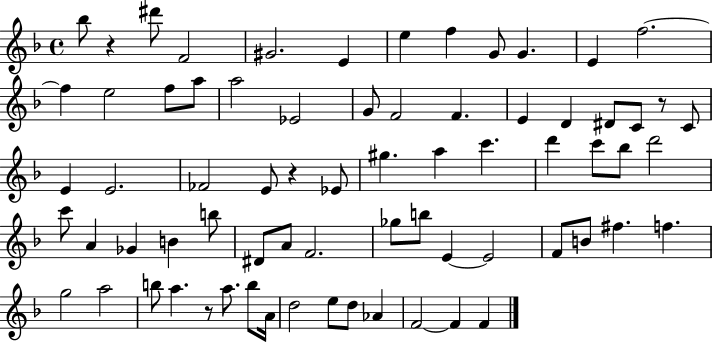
Bb5/e R/q D#6/e F4/h G#4/h. E4/q E5/q F5/q G4/e G4/q. E4/q F5/h. F5/q E5/h F5/e A5/e A5/h Eb4/h G4/e F4/h F4/q. E4/q D4/q D#4/e C4/e R/e C4/e E4/q E4/h. Fb4/h E4/e R/q Eb4/e G#5/q. A5/q C6/q. D6/q C6/e Bb5/e D6/h C6/e A4/q Gb4/q B4/q B5/e D#4/e A4/e F4/h. Gb5/e B5/e E4/q E4/h F4/e B4/e F#5/q. F5/q. G5/h A5/h B5/e A5/q. R/e A5/e. B5/e A4/s D5/h E5/e D5/e Ab4/q F4/h F4/q F4/q